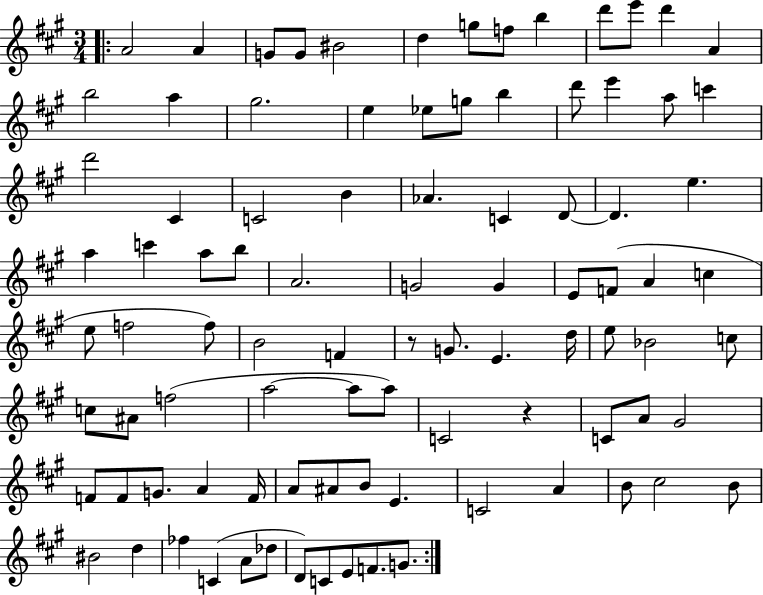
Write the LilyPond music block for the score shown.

{
  \clef treble
  \numericTimeSignature
  \time 3/4
  \key a \major
  \repeat volta 2 { \bar ".|:" a'2 a'4 | g'8 g'8 bis'2 | d''4 g''8 f''8 b''4 | d'''8 e'''8 d'''4 a'4 | \break b''2 a''4 | gis''2. | e''4 ees''8 g''8 b''4 | d'''8 e'''4 a''8 c'''4 | \break d'''2 cis'4 | c'2 b'4 | aes'4. c'4 d'8~ | d'4. e''4. | \break a''4 c'''4 a''8 b''8 | a'2. | g'2 g'4 | e'8 f'8( a'4 c''4 | \break e''8 f''2 f''8) | b'2 f'4 | r8 g'8. e'4. d''16 | e''8 bes'2 c''8 | \break c''8 ais'8 f''2( | a''2~ a''8 a''8) | c'2 r4 | c'8 a'8 gis'2 | \break f'8 f'8 g'8. a'4 f'16 | a'8 ais'8 b'8 e'4. | c'2 a'4 | b'8 cis''2 b'8 | \break bis'2 d''4 | fes''4 c'4( a'8 des''8 | d'8) c'8 e'8 f'8. g'8. | }
}